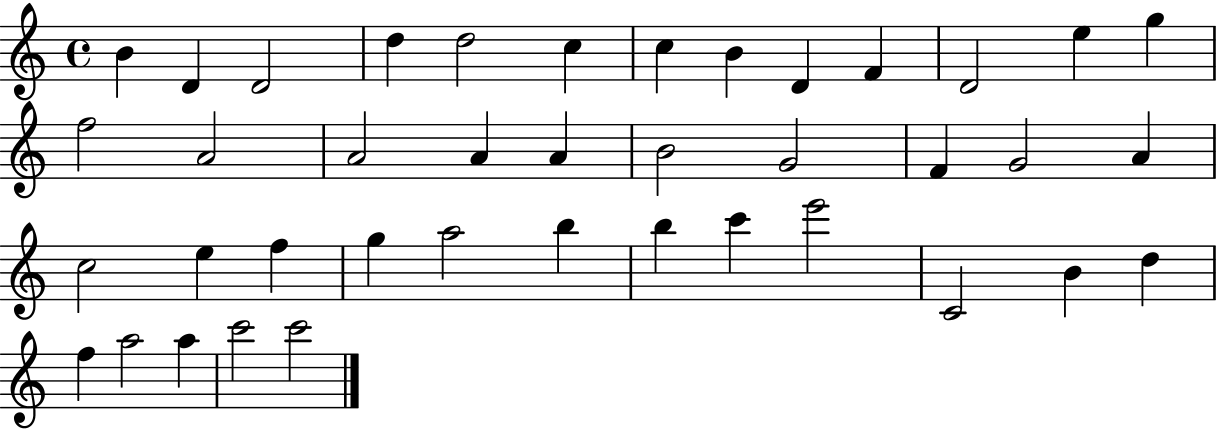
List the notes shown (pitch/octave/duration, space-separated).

B4/q D4/q D4/h D5/q D5/h C5/q C5/q B4/q D4/q F4/q D4/h E5/q G5/q F5/h A4/h A4/h A4/q A4/q B4/h G4/h F4/q G4/h A4/q C5/h E5/q F5/q G5/q A5/h B5/q B5/q C6/q E6/h C4/h B4/q D5/q F5/q A5/h A5/q C6/h C6/h